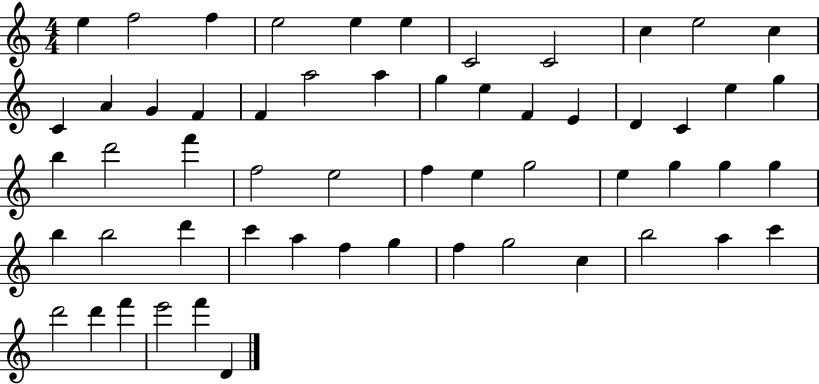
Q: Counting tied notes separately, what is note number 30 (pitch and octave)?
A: F5